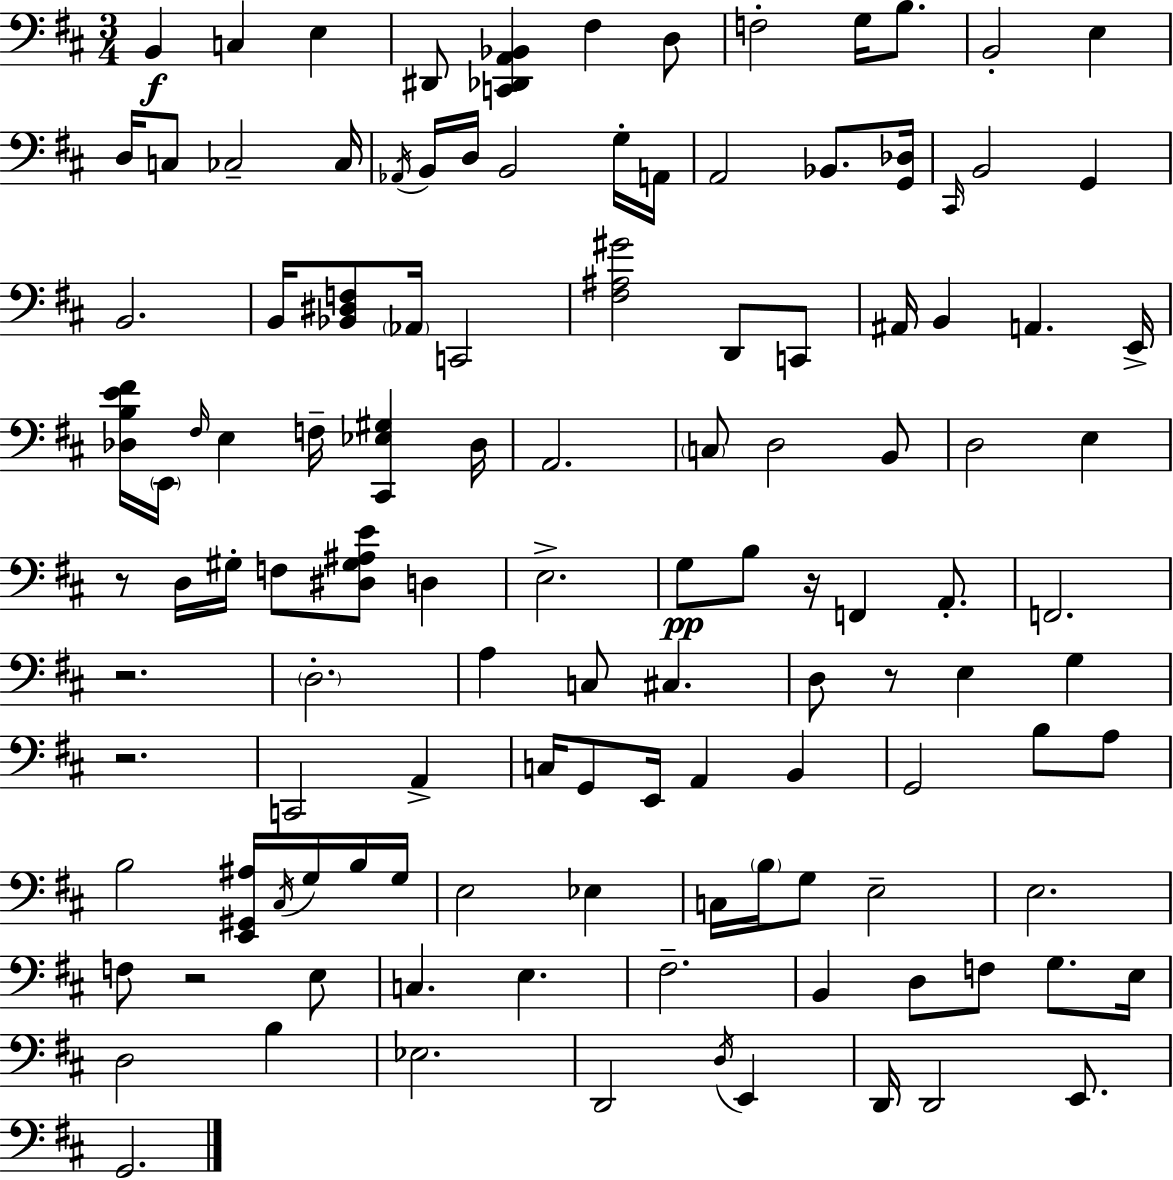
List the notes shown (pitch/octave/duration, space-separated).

B2/q C3/q E3/q D#2/e [C2,Db2,A2,Bb2]/q F#3/q D3/e F3/h G3/s B3/e. B2/h E3/q D3/s C3/e Cb3/h Cb3/s {Ab2/s} B2/s D3/s B2/h G3/s A2/s A2/h Bb2/e. [G2,Db3]/s {C#2/s} B2/h G2/q B2/h. B2/s [Bb2,D#3,F3]/e Ab2/s C2/h [F#3,A#3,G#4]/h D2/e C2/e A#2/s B2/q A2/q. E2/s [Db3,B3,E4,F#4]/s E2/s {F#3/s} E3/q F3/s [C#2,Eb3,G#3]/q Db3/s A2/h. C3/e D3/h B2/e D3/h E3/q R/e D3/s G#3/s F3/e [D#3,G#3,A#3,E4]/e D3/q E3/h. G3/e B3/e R/s F2/q A2/e. F2/h. R/h. D3/h. A3/q C3/e C#3/q. D3/e R/e E3/q G3/q R/h. C2/h A2/q C3/s G2/e E2/s A2/q B2/q G2/h B3/e A3/e B3/h [E2,G#2,A#3]/s {C#3/s} G3/s B3/s G3/s E3/h Eb3/q C3/s B3/s G3/e E3/h E3/h. F3/e R/h E3/e C3/q. E3/q. F#3/h. B2/q D3/e F3/e G3/e. E3/s D3/h B3/q Eb3/h. D2/h {D3/s} E2/q D2/s D2/h E2/e. G2/h.